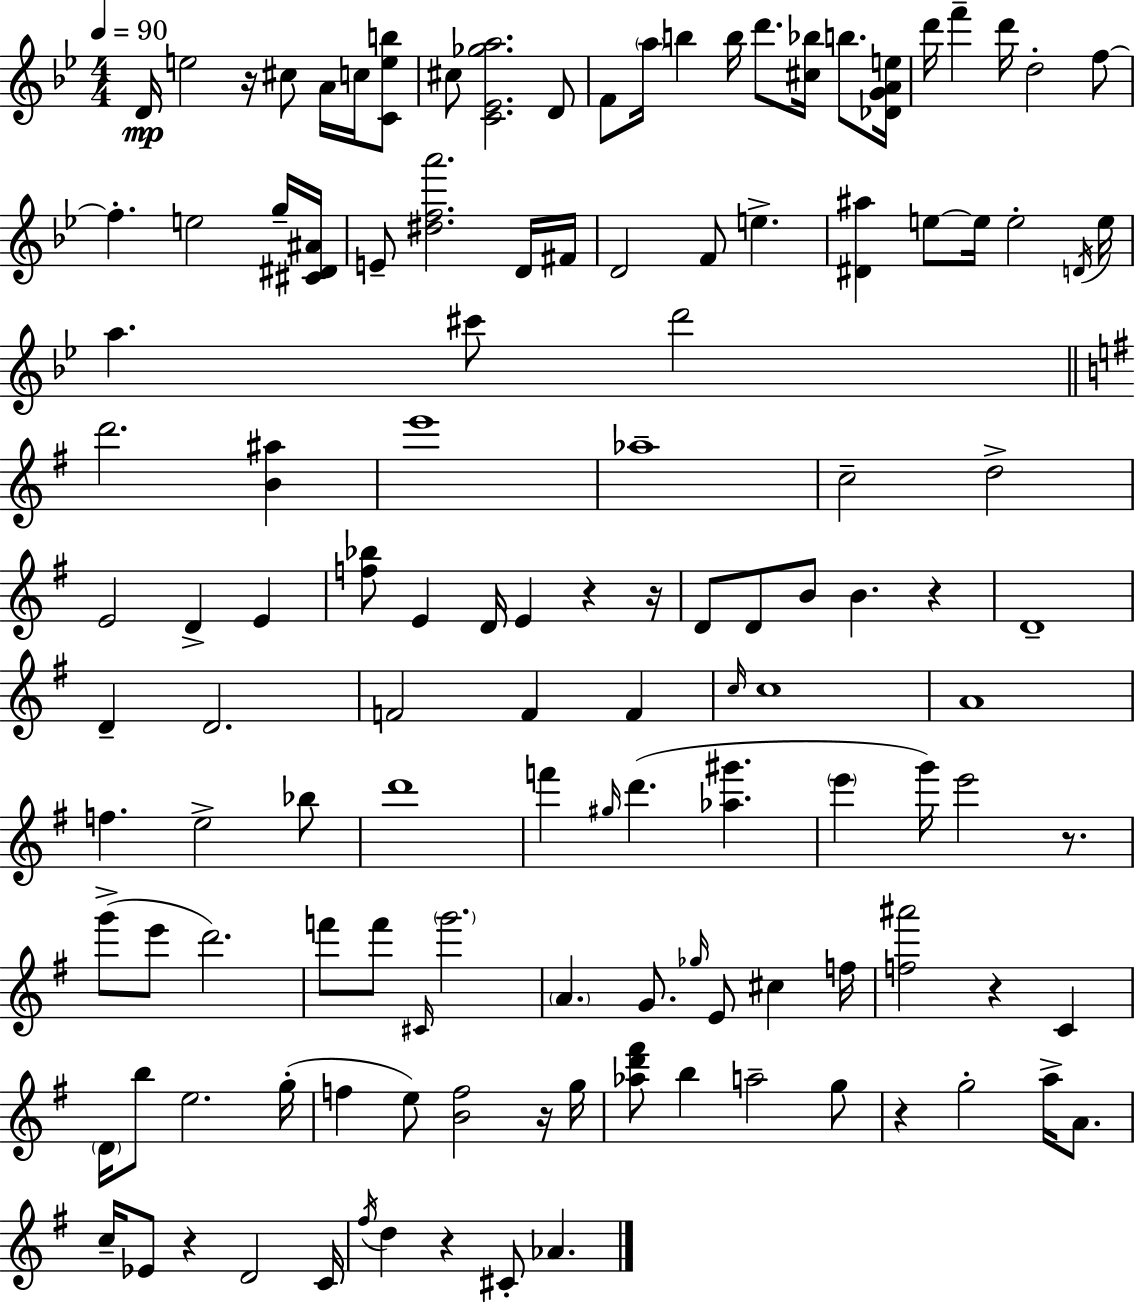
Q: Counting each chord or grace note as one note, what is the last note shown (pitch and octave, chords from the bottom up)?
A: Ab4